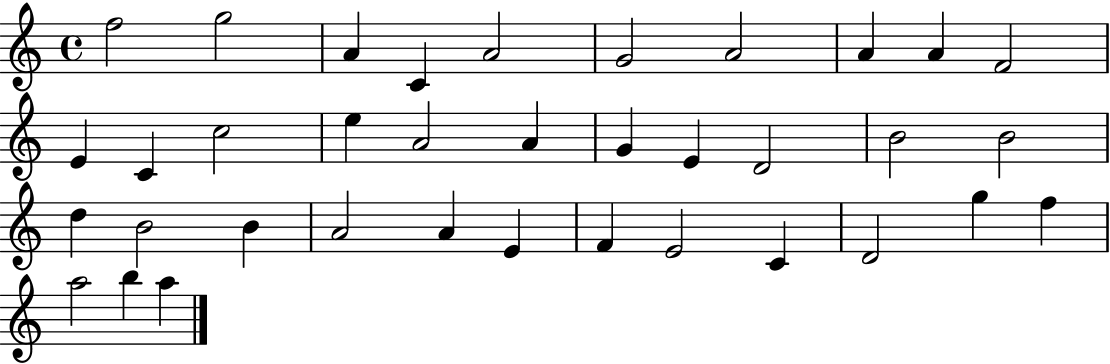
F5/h G5/h A4/q C4/q A4/h G4/h A4/h A4/q A4/q F4/h E4/q C4/q C5/h E5/q A4/h A4/q G4/q E4/q D4/h B4/h B4/h D5/q B4/h B4/q A4/h A4/q E4/q F4/q E4/h C4/q D4/h G5/q F5/q A5/h B5/q A5/q